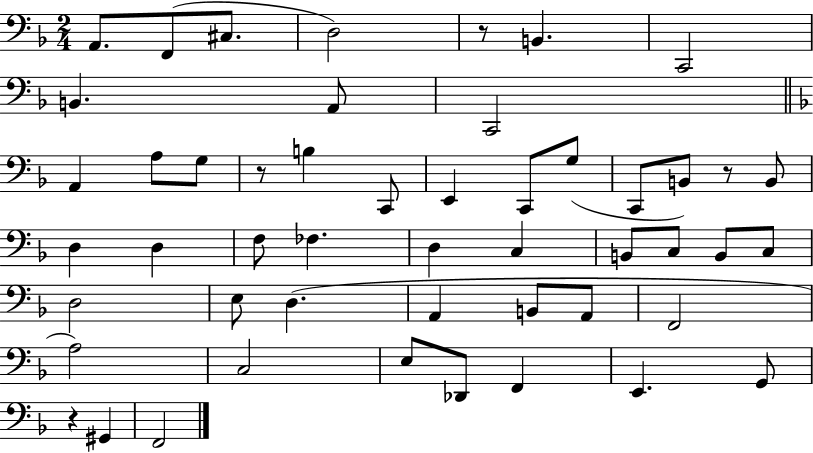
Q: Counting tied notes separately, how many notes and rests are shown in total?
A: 50